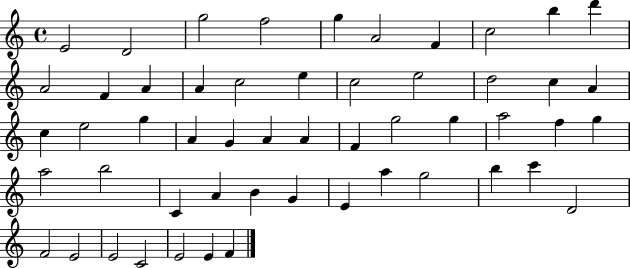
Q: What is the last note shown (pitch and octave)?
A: F4